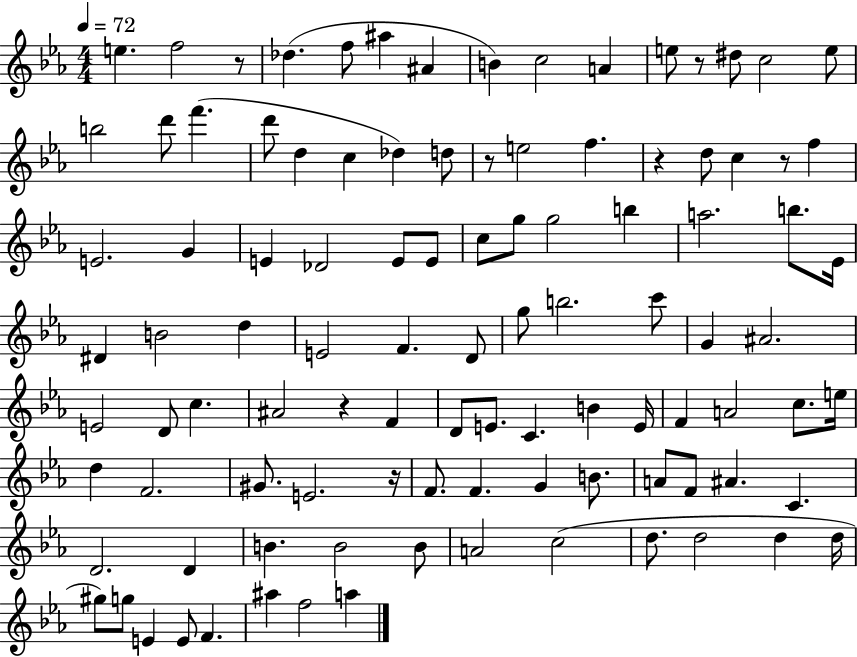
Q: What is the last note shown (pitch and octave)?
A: A5